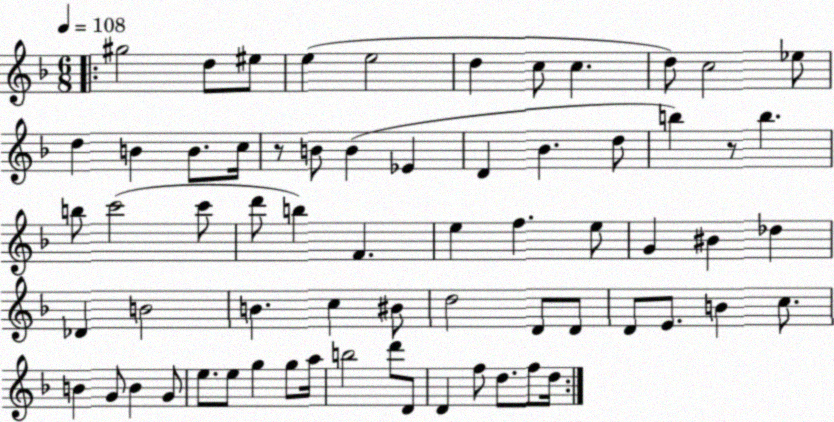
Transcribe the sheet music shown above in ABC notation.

X:1
T:
M:6/8
L:1/8
Q:1/4=108
K:F
|: ^g4 d ^e | (e2 e4 | d2 c c3 | d) c4 _e |
d2 =B2 =B3/2 c/2 | z =B (=B2 _E2 | D2 B3 d | =b2) z =b3 |
=b (c'4 c' | d' =b2) F3 | e2 f3 e | G2 ^B2 _d2 |
_D2 =B4 | =B3 c2 ^B | d4 D D | D E3/2 =B2 c3/2 |
=B2 G =B2 G | e3/2 e g2 g a/2 | =b4 d' D | D2 f d3/2 f d/2 :|